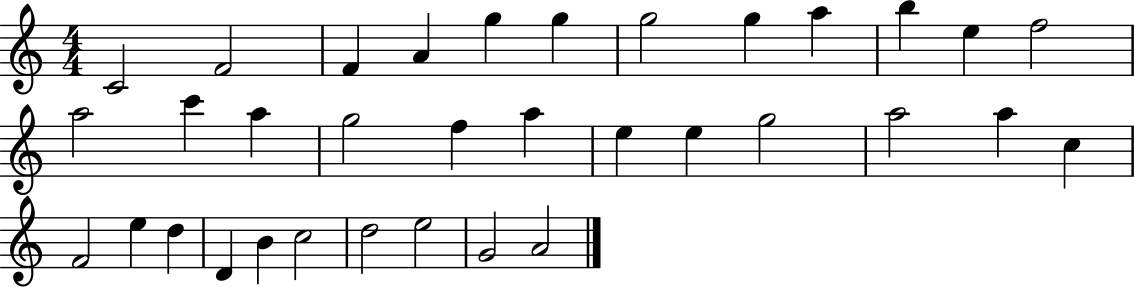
C4/h F4/h F4/q A4/q G5/q G5/q G5/h G5/q A5/q B5/q E5/q F5/h A5/h C6/q A5/q G5/h F5/q A5/q E5/q E5/q G5/h A5/h A5/q C5/q F4/h E5/q D5/q D4/q B4/q C5/h D5/h E5/h G4/h A4/h